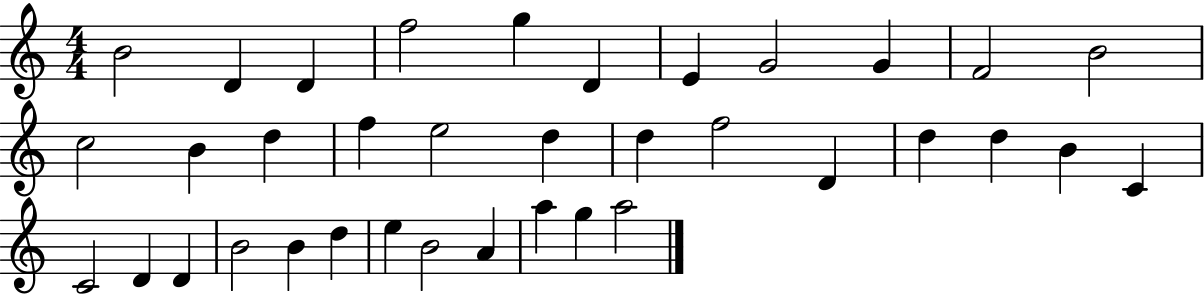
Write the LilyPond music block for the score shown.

{
  \clef treble
  \numericTimeSignature
  \time 4/4
  \key c \major
  b'2 d'4 d'4 | f''2 g''4 d'4 | e'4 g'2 g'4 | f'2 b'2 | \break c''2 b'4 d''4 | f''4 e''2 d''4 | d''4 f''2 d'4 | d''4 d''4 b'4 c'4 | \break c'2 d'4 d'4 | b'2 b'4 d''4 | e''4 b'2 a'4 | a''4 g''4 a''2 | \break \bar "|."
}